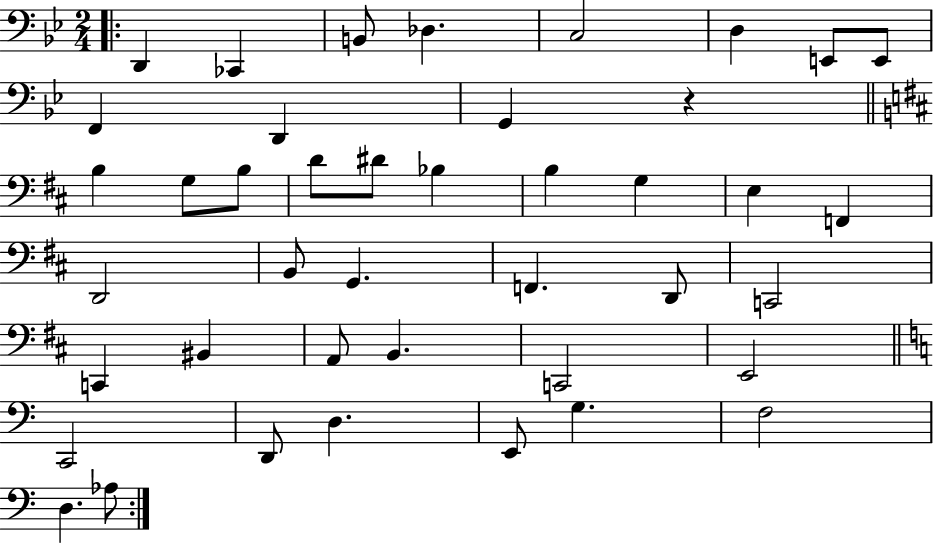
D2/q Cb2/q B2/e Db3/q. C3/h D3/q E2/e E2/e F2/q D2/q G2/q R/q B3/q G3/e B3/e D4/e D#4/e Bb3/q B3/q G3/q E3/q F2/q D2/h B2/e G2/q. F2/q. D2/e C2/h C2/q B#2/q A2/e B2/q. C2/h E2/h C2/h D2/e D3/q. E2/e G3/q. F3/h D3/q. Ab3/e